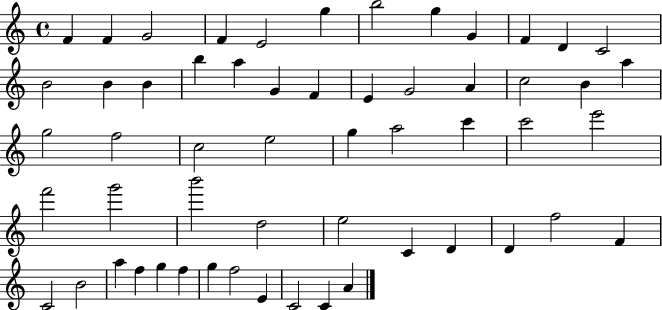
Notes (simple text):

F4/q F4/q G4/h F4/q E4/h G5/q B5/h G5/q G4/q F4/q D4/q C4/h B4/h B4/q B4/q B5/q A5/q G4/q F4/q E4/q G4/h A4/q C5/h B4/q A5/q G5/h F5/h C5/h E5/h G5/q A5/h C6/q C6/h E6/h F6/h G6/h B6/h D5/h E5/h C4/q D4/q D4/q F5/h F4/q C4/h B4/h A5/q F5/q G5/q F5/q G5/q F5/h E4/q C4/h C4/q A4/q